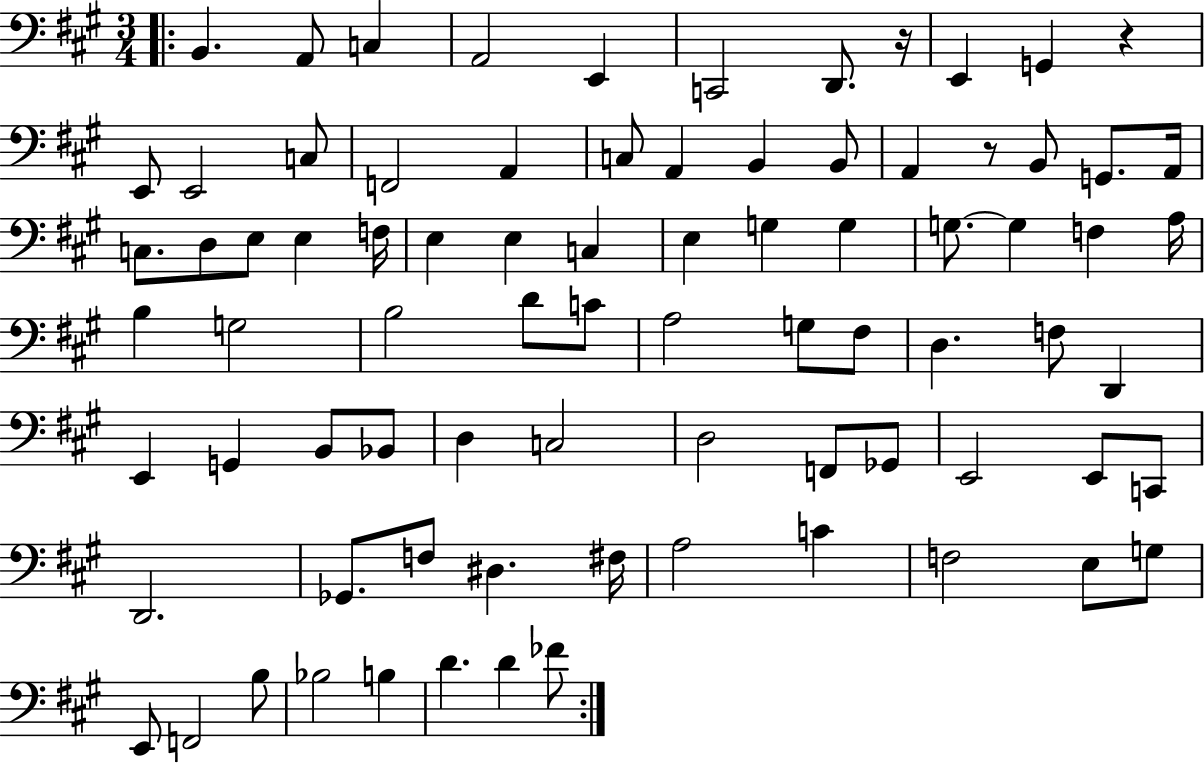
X:1
T:
M:3/4
L:1/8
K:A clef=bass
|: B,,3 A,, =C,2 | A,,4 E,,2 | =C,,4 D,,3/2 z/2 | E,,2 =G,,2 z2 |
E,, E,,4 =C, | =F,,4 A,,2 | =C, A,,2 B,,2 B,, | A,,2 z B,, =G,,3/2 A,,/2 |
=C,3/2 D, E, E,2 =F,/2 | E,2 E,2 =C,2 | E,2 =G,2 =G,2 | =G,3/2- =G,2 =F,2 A,/2 |
B,2 =G,4 | B,4 D =C | A,4 =G, F, | D,3 =F, D,,2 |
E,,2 =G,,2 B,, _B,, | D,2 =C,4 | D,4 =F,, _G,, | E,,4 E,, =C,, |
D,,6 | _G,,3/2 =F, ^D,3 ^F,/2 | A,4 =C2 | =F,4 E, =G, |
E,, =F,,4 B, | _B,4 =B,2 | D3 D2 _F :|